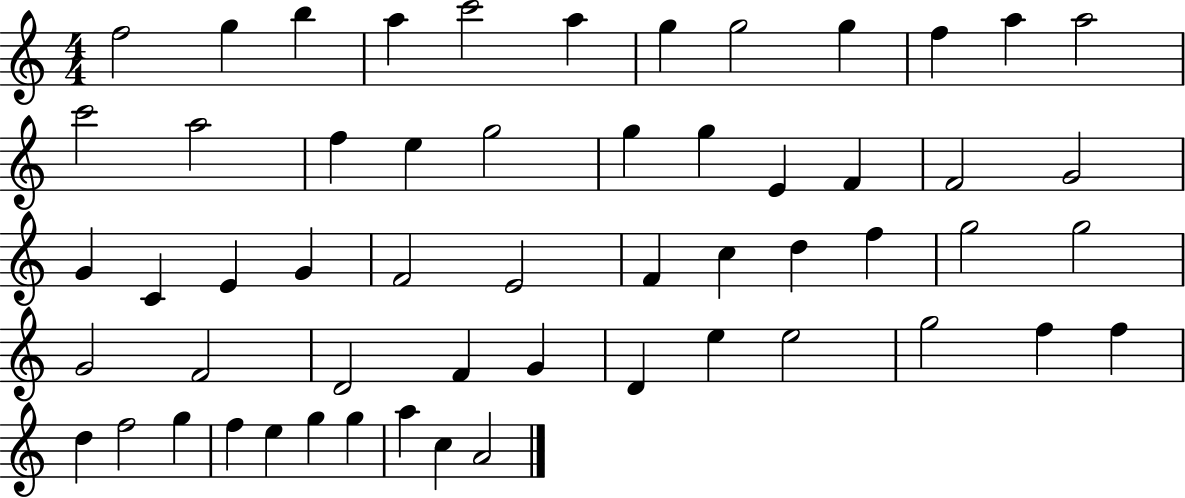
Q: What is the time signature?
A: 4/4